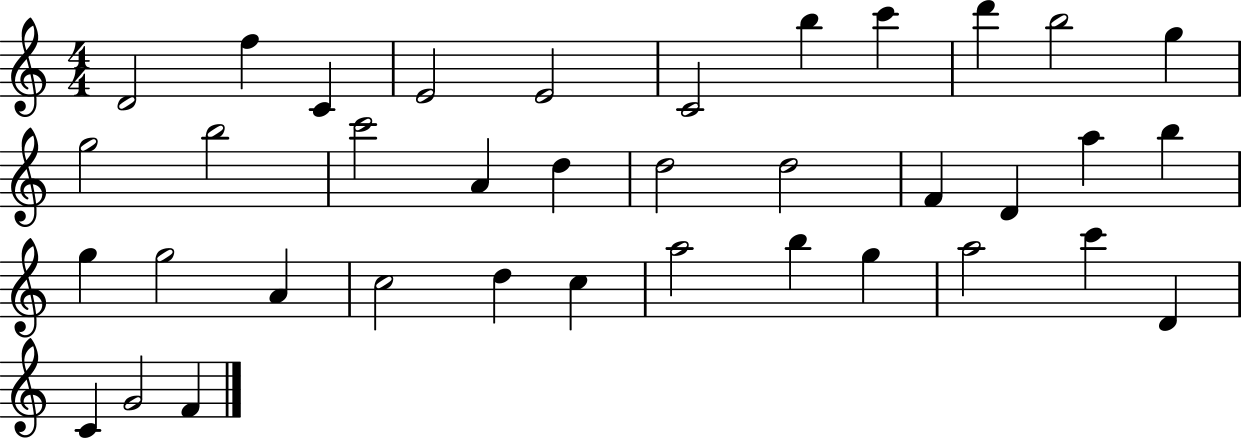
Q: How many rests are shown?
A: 0